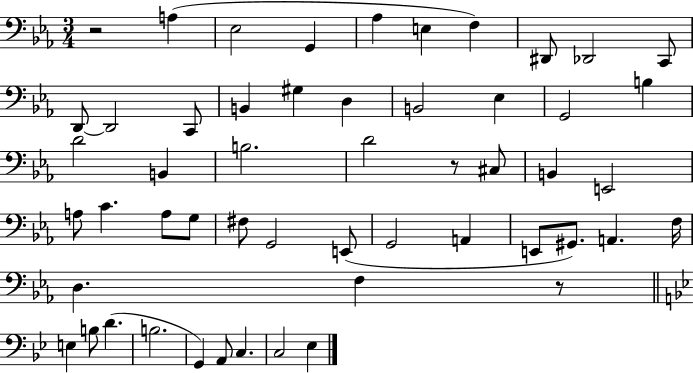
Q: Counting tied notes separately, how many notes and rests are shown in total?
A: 53